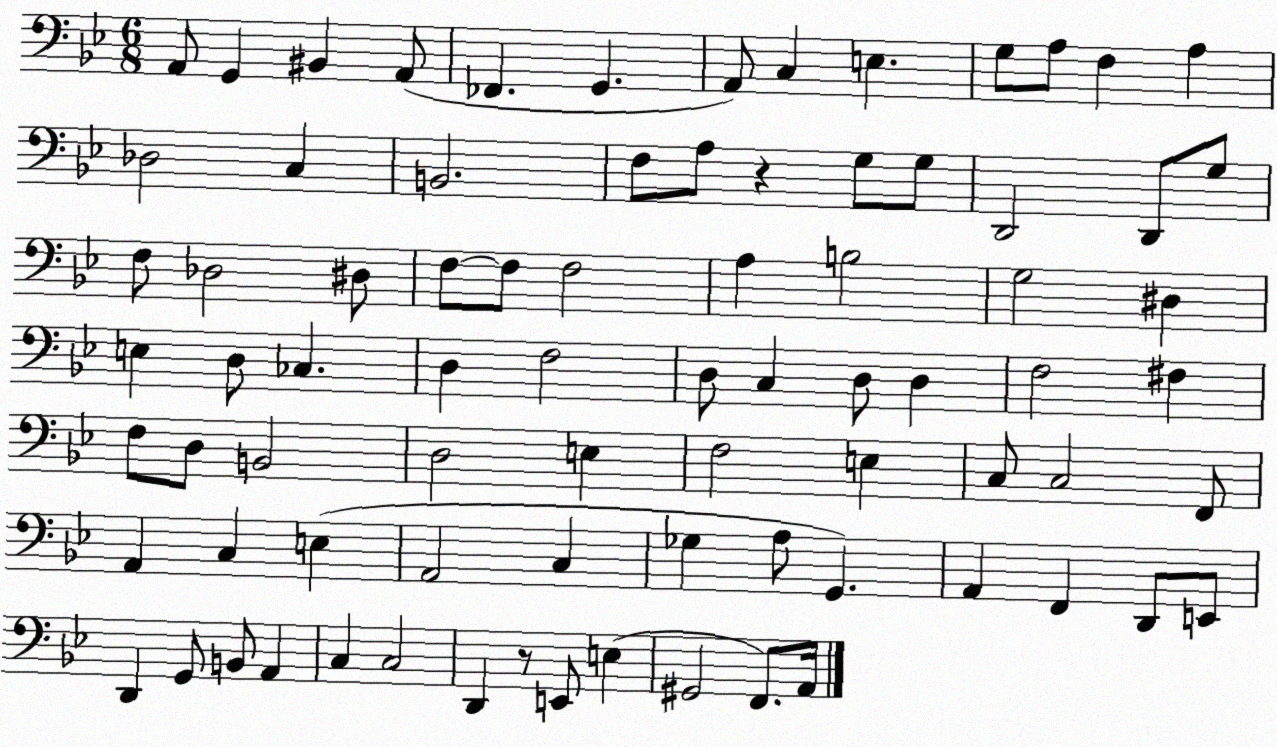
X:1
T:
M:6/8
L:1/8
K:Bb clef=bass
A,, G,,2 ^B,,2 (A,, | _F,,3 G,,3 | A,,) C,2 =E,3 | G, A, F,2 A,2 |
_D,4 C,2 | =B,,6 | F, A, z2 G, G, | D,,4 D,, G, |
F, _D,4 ^D, | F,- F, F,4 | A,2 =B,4 | G,4 ^D,2 |
=E,2 D, _C,3 | D,2 F,4 | D, C,2 D, D,2 | F,4 ^F,2 |
F, D, =B,,4 | D,4 =E,2 | F,4 =E,2 | C, C,4 F,, |
A,,2 C,2 (=E,2 | A,,4 C,2 | _G,2 A, =G,,3) | A,,2 F,,2 D,, =E,, |
D,,2 G,, =B,, A,,2 | C,2 C,4 | D,,2 z =E,, (=E,2 | ^G,,4 F,,3/2) A,,/2 |]